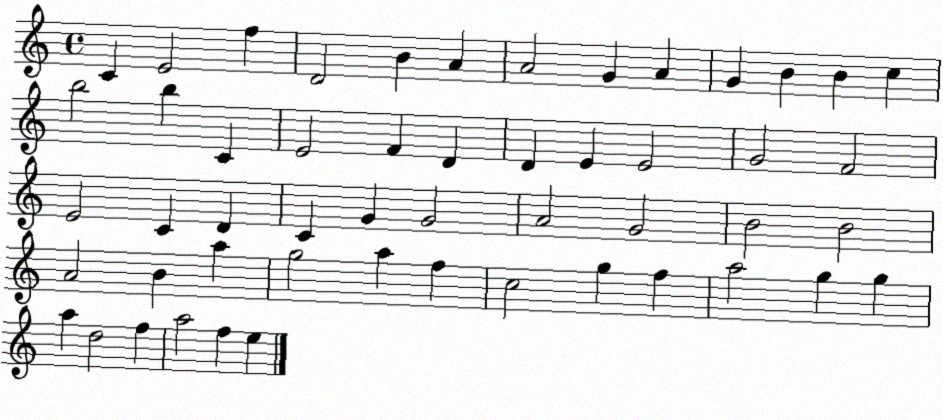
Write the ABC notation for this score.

X:1
T:
M:C
L:1/8
K:C
C2 E4 f2 | D4 B2 A2 | A4 G2 A2 | G2 B2 B2 c2 |
b4 b2 C2 | E4 F2 D2 | D2 E2 E4 | G4 F4 |
E4 C2 D2 | C2 G2 G4 | A4 G4 | B4 B4 |
A4 B2 a2 | g4 a2 f2 | c4 g2 f2 | a4 g2 g2 |
a2 d4 f2 | a4 f2 e2 |]